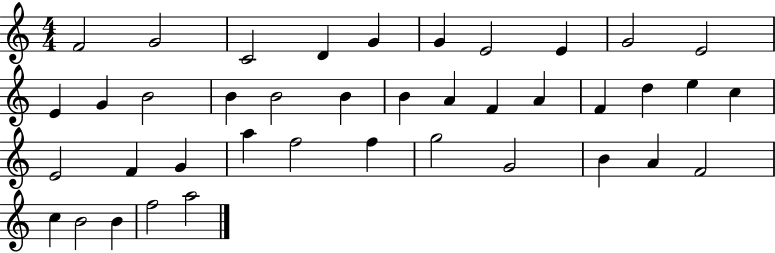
{
  \clef treble
  \numericTimeSignature
  \time 4/4
  \key c \major
  f'2 g'2 | c'2 d'4 g'4 | g'4 e'2 e'4 | g'2 e'2 | \break e'4 g'4 b'2 | b'4 b'2 b'4 | b'4 a'4 f'4 a'4 | f'4 d''4 e''4 c''4 | \break e'2 f'4 g'4 | a''4 f''2 f''4 | g''2 g'2 | b'4 a'4 f'2 | \break c''4 b'2 b'4 | f''2 a''2 | \bar "|."
}